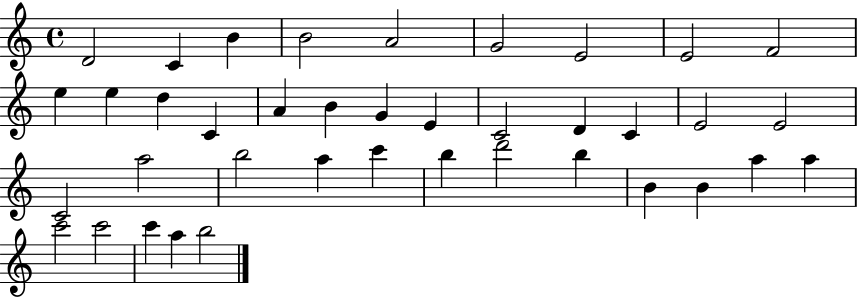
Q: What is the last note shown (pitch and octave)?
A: B5